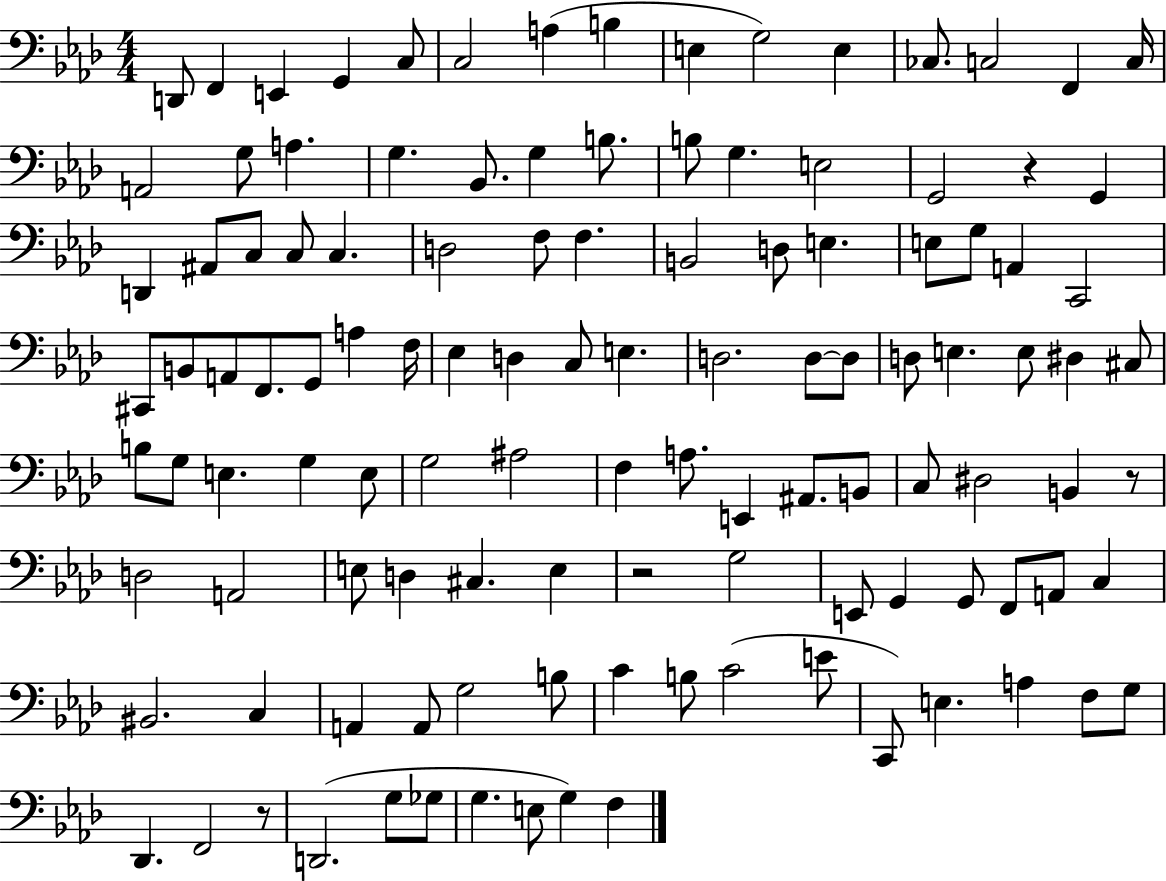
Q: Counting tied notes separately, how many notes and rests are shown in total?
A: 117